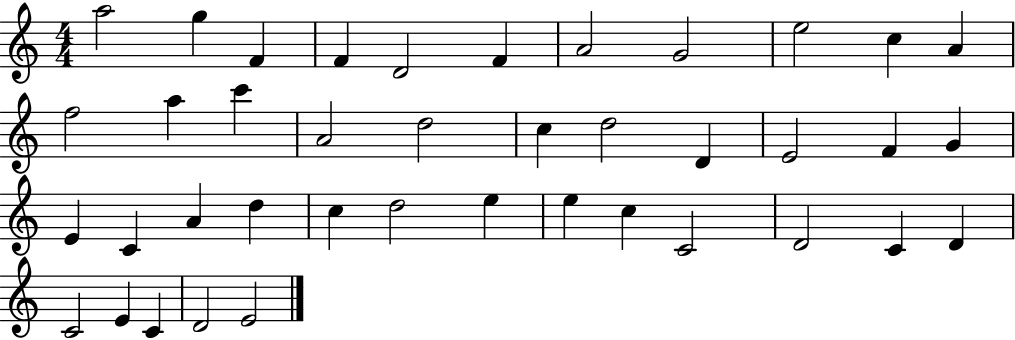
A5/h G5/q F4/q F4/q D4/h F4/q A4/h G4/h E5/h C5/q A4/q F5/h A5/q C6/q A4/h D5/h C5/q D5/h D4/q E4/h F4/q G4/q E4/q C4/q A4/q D5/q C5/q D5/h E5/q E5/q C5/q C4/h D4/h C4/q D4/q C4/h E4/q C4/q D4/h E4/h